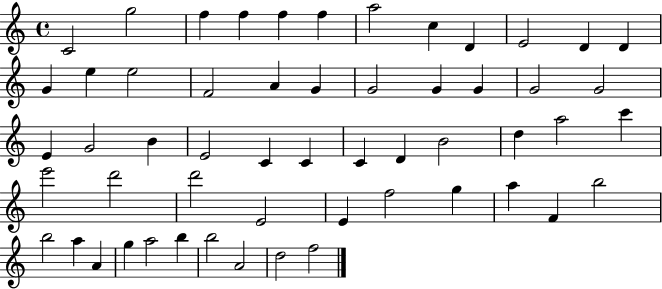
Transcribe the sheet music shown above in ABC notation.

X:1
T:
M:C
L:1/8
K:C
C4 g4 | f2 f2 f2 f2 | a4 c2 D2 | E4 D2 D2 |
G2 e2 e4 | F4 A2 G2 | G4 G2 G2 | G4 G4 |
E2 G4 B2 | E4 C2 C2 | C2 D2 B4 | d2 a4 c'2 |
e'4 d'4 | d'4 E4 | E2 f4 g2 | a2 F2 b4 |
b4 a2 A2 | g2 a4 b2 | b4 A4 | d4 f4 |]